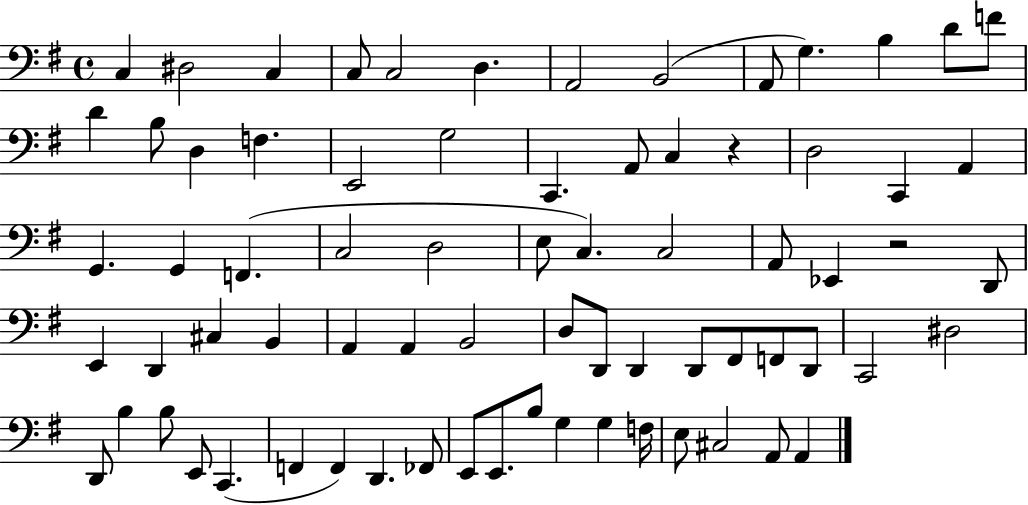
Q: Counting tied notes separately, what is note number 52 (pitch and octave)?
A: D#3